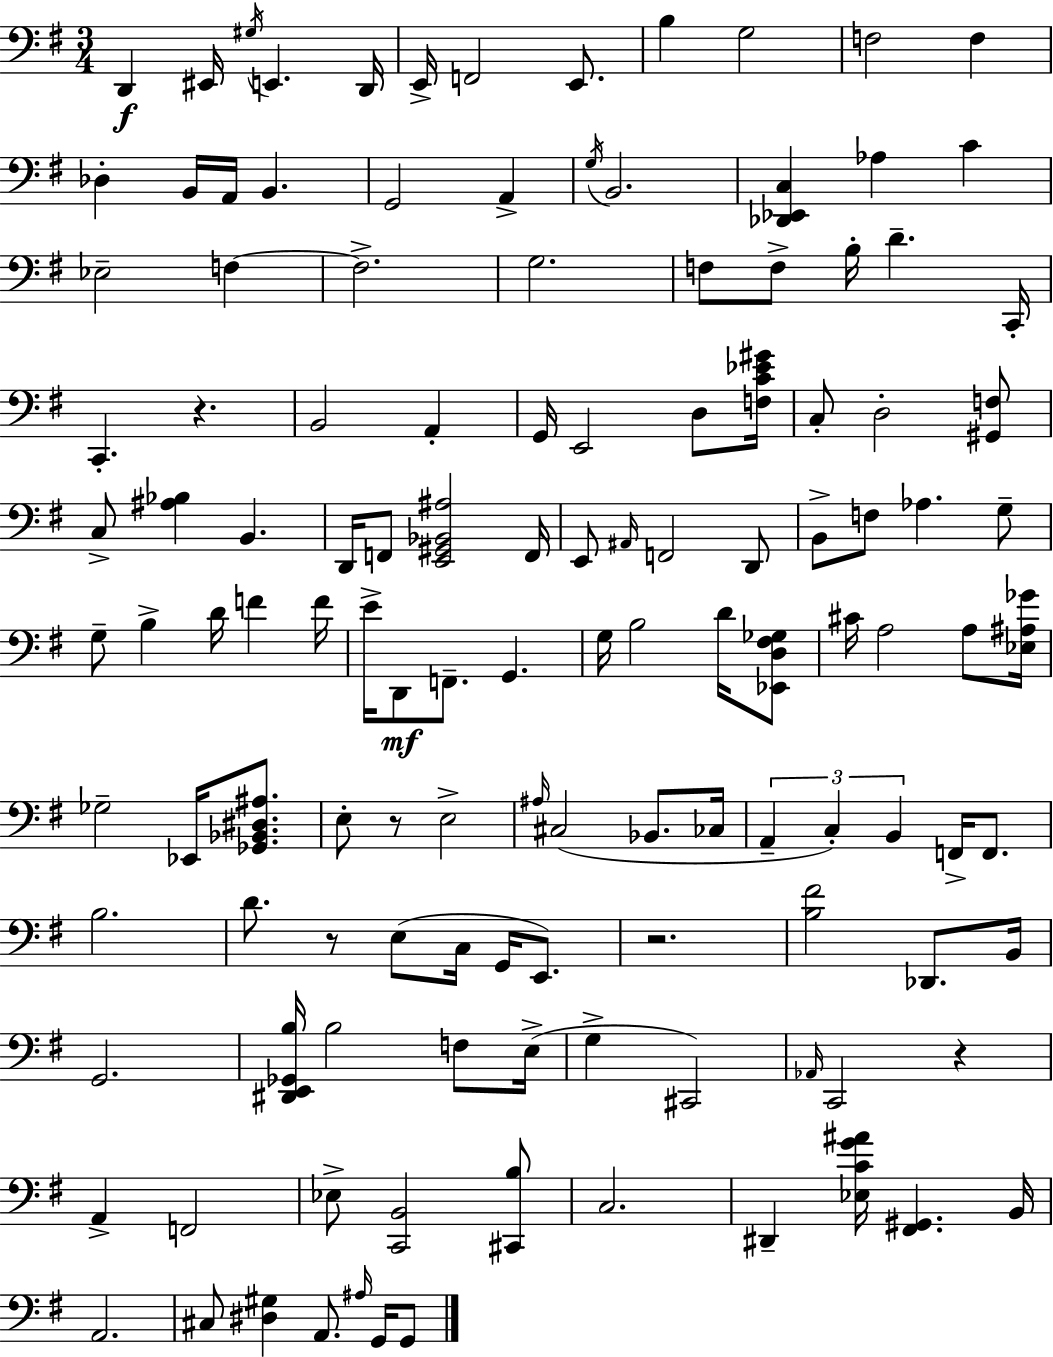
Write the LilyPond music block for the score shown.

{
  \clef bass
  \numericTimeSignature
  \time 3/4
  \key g \major
  d,4\f eis,16 \acciaccatura { gis16 } e,4. d,16 | e,16-> f,2 e,8. | b4 g2 | f2 f4 | \break des4-. b,16 a,16 b,4. | g,2 a,4-> | \acciaccatura { g16 } b,2. | <des, ees, c>4 aes4 c'4 | \break ees2-- f4~ | f2.-> | g2. | f8 f8-> b16-. d'4.-- c,16-. | \break c,4.-. r4. | b,2 a,4-. | g,16 e,2 d8 <f c' ees' gis'>16 | c8-. d2-. <gis, f>8 | \break c8-> <ais bes>4 b,4. | d,16 f,8 <e, gis, bes, ais>2 f,16 | e,8 \grace { ais,16 } f,2 d,8 | b,8-> f8 aes4. g8-- | \break g8-- b4-> d'16 f'4 f'16 | e'16-> d,8\mf f,8.-- g,4. | g16 b2 d'16 <ees, d fis ges>8 | cis'16 a2 a8 <ees ais ges'>16 | \break ges2-- ees,16 <ges, bes, dis ais>8. | e8-. r8 e2-> | \grace { ais16 } cis2( bes,8. ces16 | \tuplet 3/2 { a,4-- c4-.) b,4 } f,16-> f,8. | \break b2. | d'8. r8 e8( c16 g,16 e,8.) | r2. | <b fis'>2 des,8. b,16 | \break g,2. | <dis, e, ges, b>16 b2 f8 e16->( | g4-> cis,2) | \grace { aes,16 } c,2 r4 | \break a,4-> f,2 | ees8-> <c, b,>2 <cis, b>8 | c2. | dis,4-- <ees c' g' ais'>16 <fis, gis,>4. b,16 | \break a,2. | cis8 <dis gis>4 a,8. \grace { ais16 } g,16 g,8 | \bar "|."
}